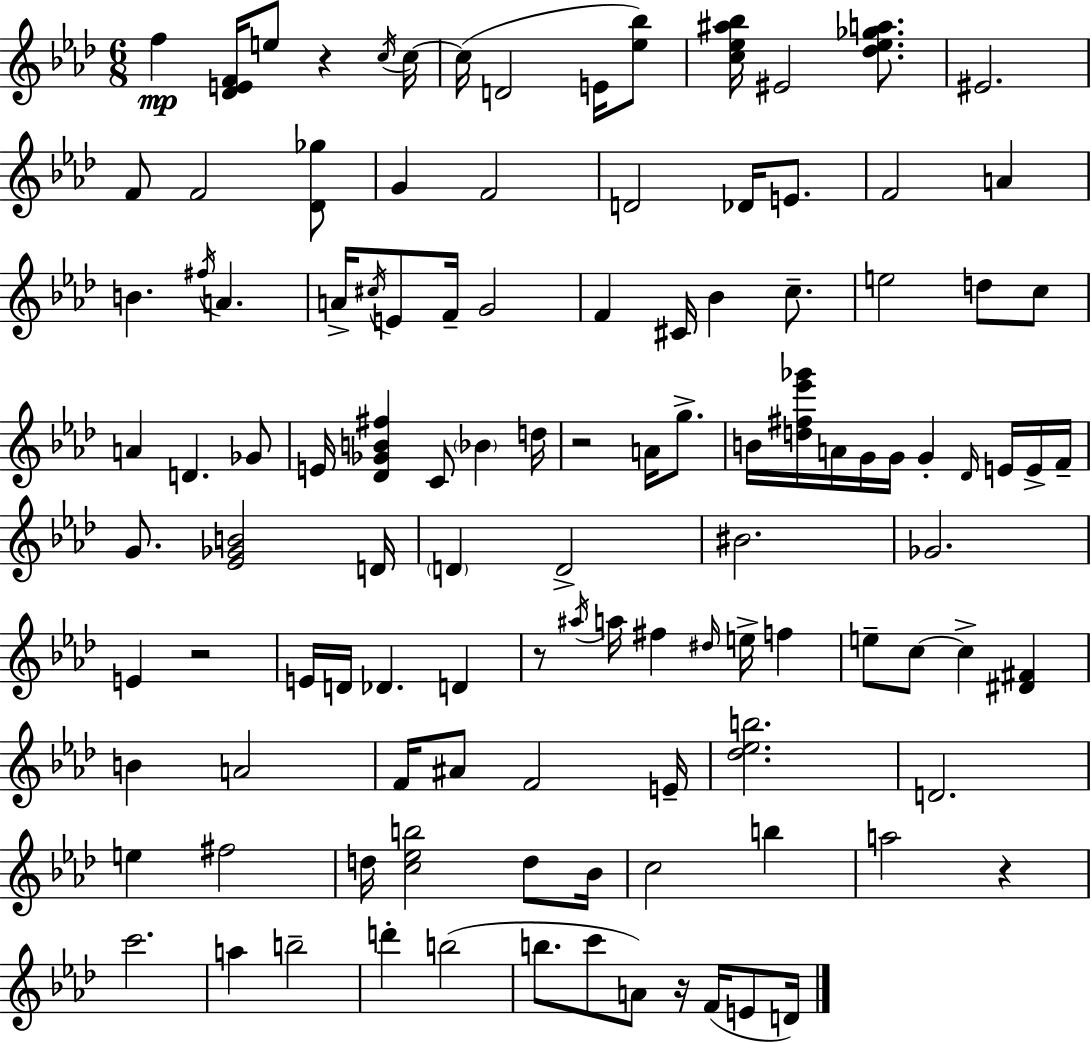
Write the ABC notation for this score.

X:1
T:
M:6/8
L:1/8
K:Fm
!mp!f2 [D=EF]/2 =e z2 {/c/2} c/2- | (c/2 =D4 =E/2 [_eb]) | [ce^ab]/2 ^E4 [d_e_g=a]3/2 | ^E6 |
F F4 [D_g] | G2 F4 | =D4 _D/2 =E3/2 | F4 =A2 |
=B3 {/^f/2} =A3 | !accent!=A/2 {/^c/2} =E !tenuto!F/2 G4 | F2 ^C/2 B2 !tenuto!=c3/2 | =e4 =d c |
=A2 =D3 _G | =E/2 [D_G=B^f]2 C _B2 =d/2 | z4 =A/2 !accent!g3/2 | =B/2 [=d^fe'_g']/2 =A/2 =G/2 =G/2 .=G2 {_D/2} =E/2 !accent!=E/2 !tenuto!=F/2 |
G3/2 [E_G=B]4 =D/2 | =D2 !accent!=D4 | ^B6 | _G6 |
=E2 z4 | =E/2 =D/2 _D3 =D2 | z {/^a/2} =a/2 ^f2 {^d/2} !accent!=e/2 =f2 | !tenuto!=e c- !accent!c2 [^D^F]2 |
=B2 =A4 | F/2 ^A F4 !tenuto!=E/2 | [de=b]6 | =D6 |
=e2 ^f4 | =d/2 [ce=b]4 =d _B/2 | c4 =b2 | =a4 z2 |
c'6 | =a2 !tenuto!=b4 | .=d'2 (=b4 | =b3/2 c' =A) z/2 (F/2 =E =D/2) |]